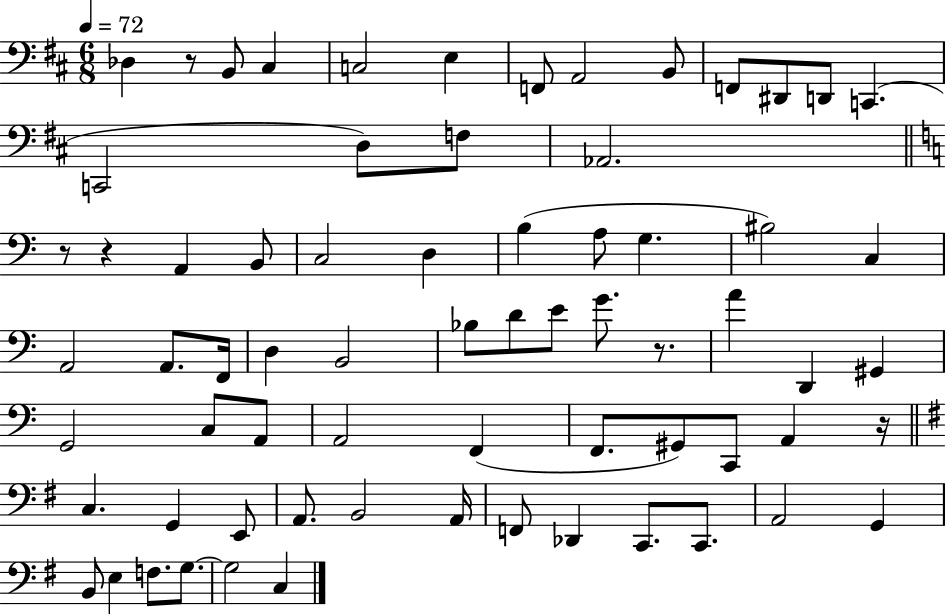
{
  \clef bass
  \numericTimeSignature
  \time 6/8
  \key d \major
  \tempo 4 = 72
  des4 r8 b,8 cis4 | c2 e4 | f,8 a,2 b,8 | f,8 dis,8 d,8 c,4.( | \break c,2 d8) f8 | aes,2. | \bar "||" \break \key a \minor r8 r4 a,4 b,8 | c2 d4 | b4( a8 g4. | bis2) c4 | \break a,2 a,8. f,16 | d4 b,2 | bes8 d'8 e'8 g'8. r8. | a'4 d,4 gis,4 | \break g,2 c8 a,8 | a,2 f,4( | f,8. gis,8) c,8 a,4 r16 | \bar "||" \break \key g \major c4. g,4 e,8 | a,8. b,2 a,16 | f,8 des,4 c,8. c,8. | a,2 g,4 | \break b,8 e4 f8. g8.~ | g2 c4 | \bar "|."
}